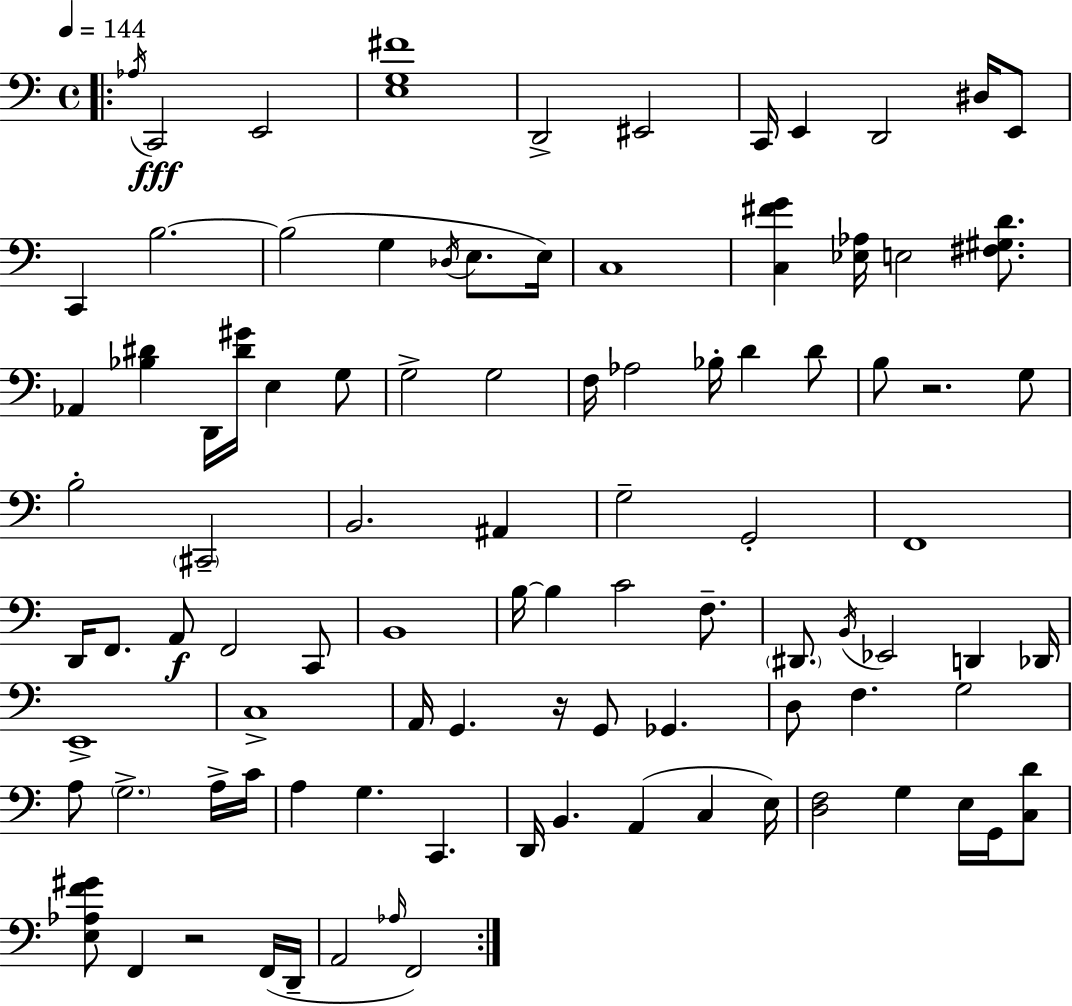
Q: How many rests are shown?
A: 3